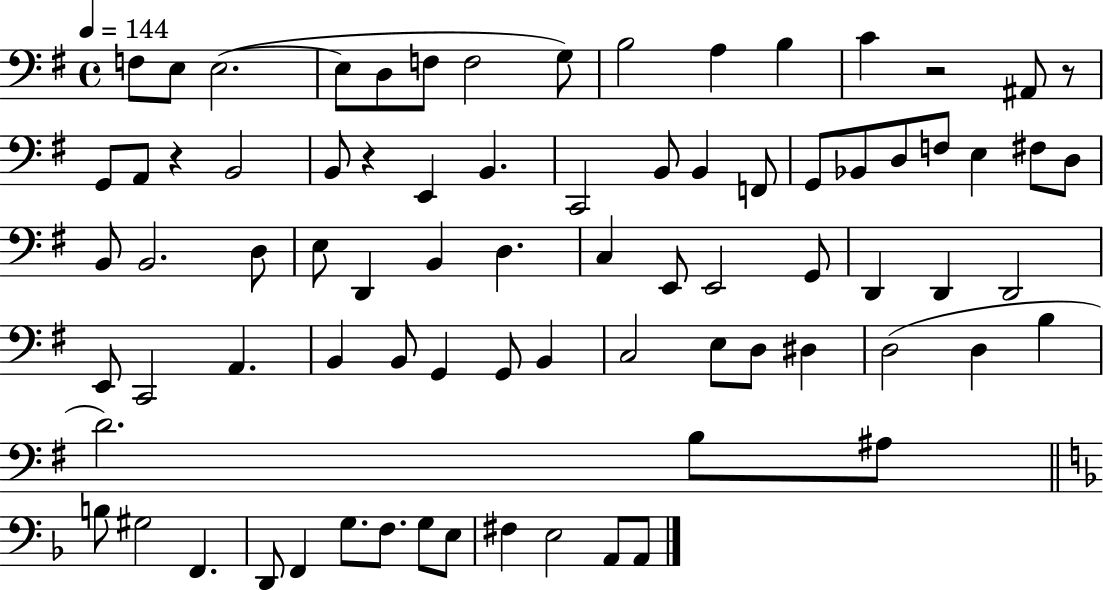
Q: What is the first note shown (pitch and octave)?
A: F3